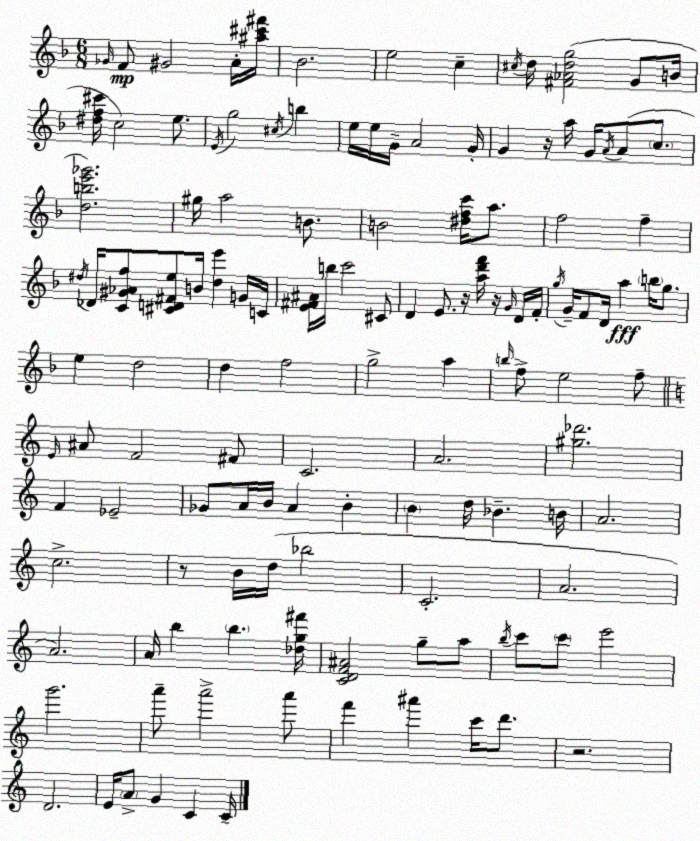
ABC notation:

X:1
T:
M:6/8
L:1/8
K:Dm
{_G/2} !mp!F ^G4 .A/2 [^a^c'^f']/2 | B6 | e4 !tenuto!c2 | {/^c/2} d/2 ([^F_Adg]4 G =B/2 |
[^df^c']/2 =c4) e3/2 | {/E/2} g4 {/^c/2} =b2 | e/2 e/2 !tenuto!G/2 A4 .G/2 | G2 z/2 a/2 G/2 {/A/2} (A c3/2 |
[d=be'_g']6) | ^g/2 a4 =B3/2 | =B4 [^dfc']/2 a3/2 | f4 !tenuto!f2 |
{/^d/2} _D/2 [C^G_Af] [^C=D^Fe] =B/2 [^de']2 =G/2 =C/2 | [E^F^A]/2 =b/2 c'4 ^C | D2 E3/2 z/2 [ad'f']/2 z/2 {G/2} D/2 .F/2 | {/g/2} !tenuto!G/2 F D/2 !fff!a2 =b/2 g3/2 |
e2 d4 | d2 f4 | !accent!g4 a2 | {=b/2} !accent!f e4 !tenuto!f ||
K:C
{E/2} ^A F4 ^F | C6 | A6 | [^g_d']6 |
F2 !tenuto!_E4 | _G A/2 B/2 A2 .B2 | B2 d/2 !tenuto!_B3 =B/2 | A6 |
!accent!c6 | z B/2 (d/2 _b4 | .C6 | A6 |
A6) | A/2 b2 b3 [_dg^f']/2 | [CDF^A]4 !tenuto!g =a | {/b/2} c' c' e'4 |
g'6 | !tenuto!a' !accent!a'4 a' | f'2 ^a'2 c'/2 d'3/2 | z6 |
D6 | E/2 !accent!A G2 C2 !tenuto!C/2 |]